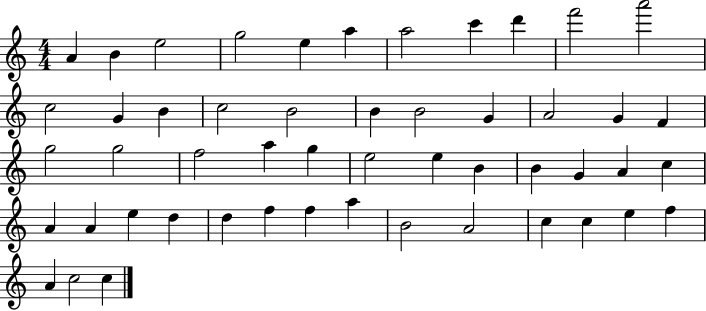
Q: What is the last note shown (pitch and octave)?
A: C5